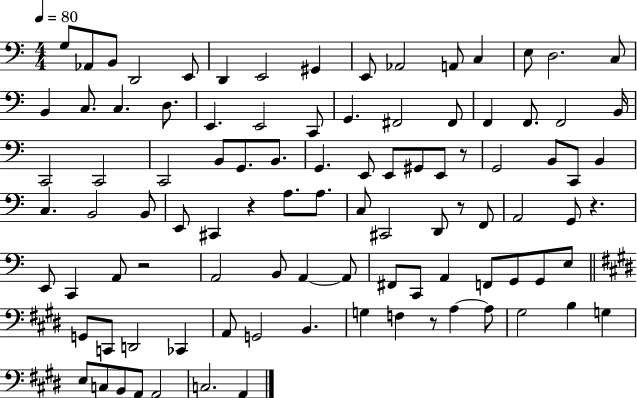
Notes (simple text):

G3/e Ab2/e B2/e D2/h E2/e D2/q E2/h G#2/q E2/e Ab2/h A2/e C3/q E3/e D3/h. C3/e B2/q C3/e. C3/q. D3/e. E2/q. E2/h C2/e G2/q. F#2/h F#2/e F2/q F2/e. F2/h B2/s C2/h C2/h C2/h B2/e G2/e. B2/e. G2/q. E2/e E2/e G#2/e E2/e R/e G2/h B2/e C2/e B2/q C3/q. B2/h B2/e E2/e C#2/q R/q A3/e. A3/e. C3/e C#2/h D2/e R/e F2/e A2/h G2/e R/q. E2/e C2/q A2/e R/h A2/h B2/e A2/q A2/e F#2/e C2/e A2/q F2/e G2/e G2/e E3/e G2/e C2/e D2/h Cb2/q A2/e G2/h B2/q. G3/q F3/q R/e A3/q A3/e G#3/h B3/q G3/q E3/e C3/e B2/e A2/e A2/h C3/h. A2/q